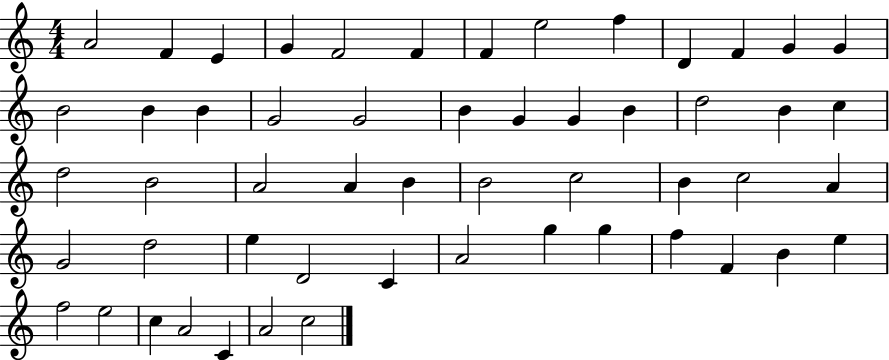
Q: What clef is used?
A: treble